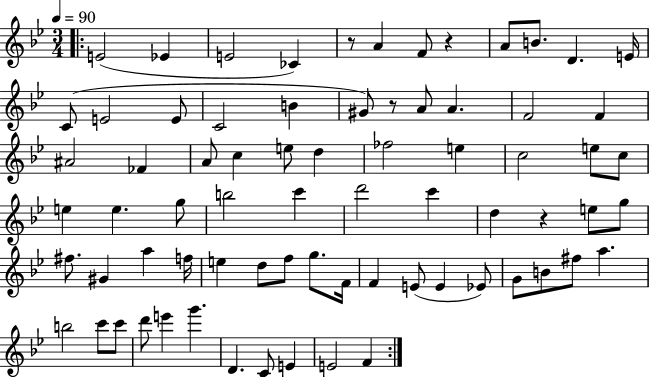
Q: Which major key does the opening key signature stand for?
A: Bb major